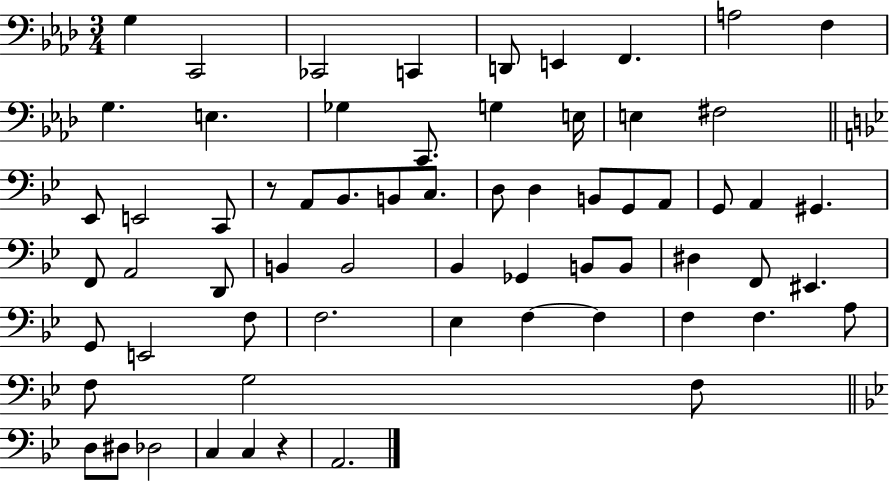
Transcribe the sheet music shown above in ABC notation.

X:1
T:
M:3/4
L:1/8
K:Ab clef=bass
G,2 C,,4 | _C,,4 =C,,2 | =D,, =E,,2 F,,3 | =A,4 F,2 |
G,3 =E,3 | _G,2 C,,3/2 =G,2 =E,/2 | =E,2 ^F,4 ||
K:Gm clef=bass
E,, =E,,4 C,, | z A,, B,,3/2 =B,, C,3/2 | D, D,2 =B,, G,, A,, | G,, A,,2 ^G,,3 |
F,, A,,4 D,, | =B,,2 =B,,4 | B,,2 _G,,2 =B,, =B,, | ^D,2 F,, ^E,,3 |
G,, =E,,4 F, | F,6 | E,2 F,2- F,2 | F,2 F,3 A, |
F, G,4 F, ||
K:Bb clef=bass
D, ^D, _D,4 | C,2 C,2 z2 | A,,6 |]